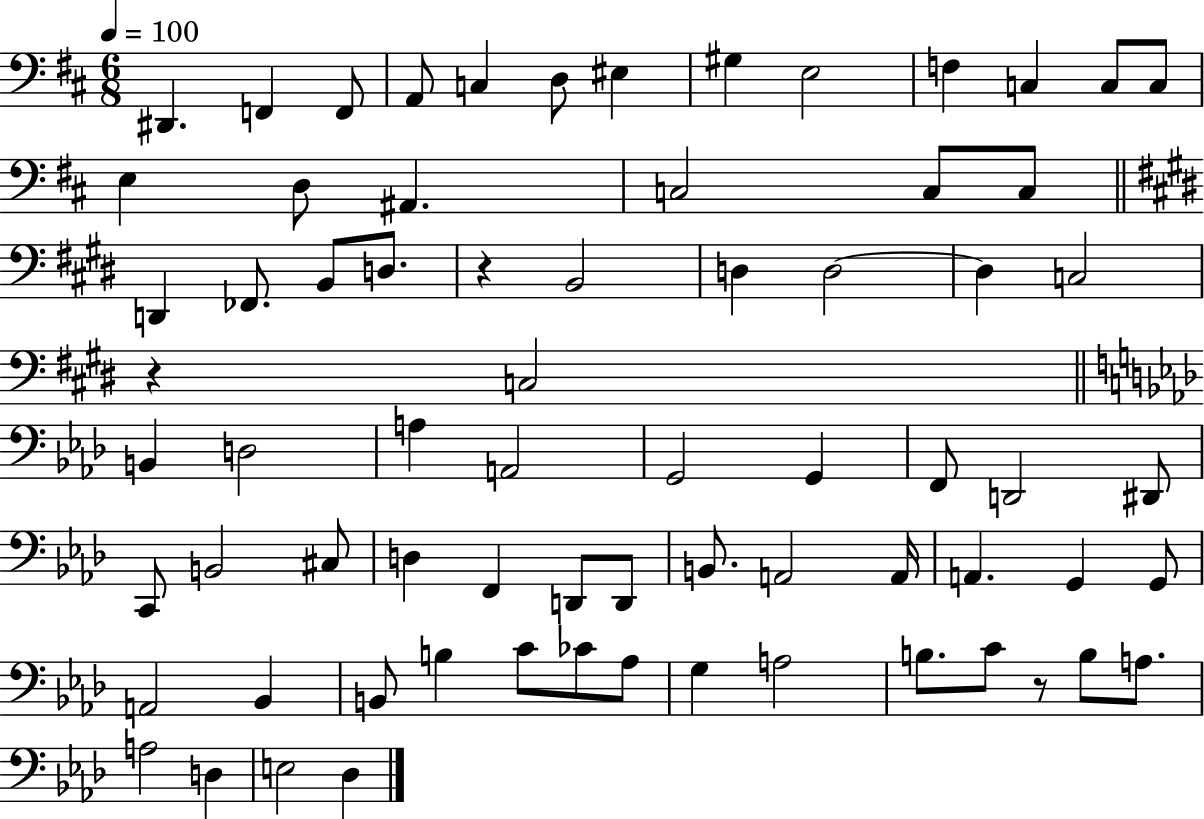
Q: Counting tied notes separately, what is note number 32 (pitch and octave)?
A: A3